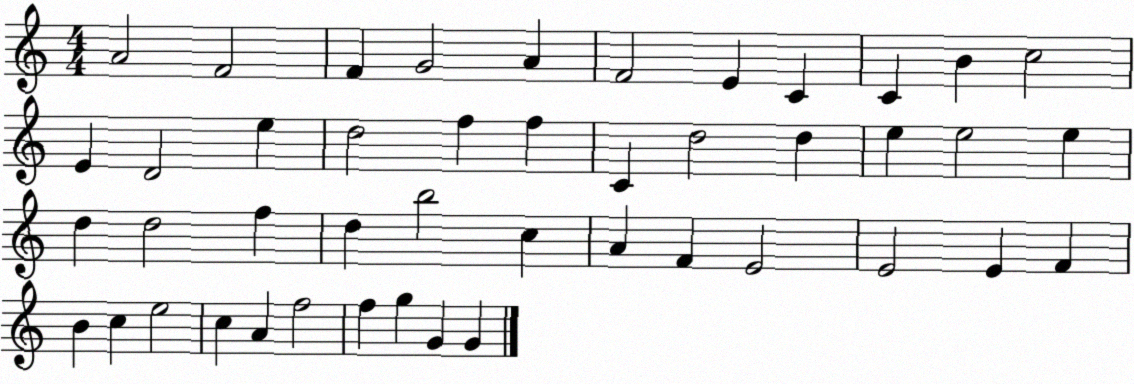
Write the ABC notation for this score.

X:1
T:
M:4/4
L:1/8
K:C
A4 F4 | F2 G4 A2 | F4 E2 C2 | C2 B2 c4 |
E2 D4 e2 | d4 f2 f2 | C2 d4 d2 | e2 e4 e2 |
d2 d4 f2 | d2 b4 c2 | A2 F2 E4 | E4 E2 F2 |
B2 c2 e4 | c2 A2 f4 | f2 g2 G2 G2 |]